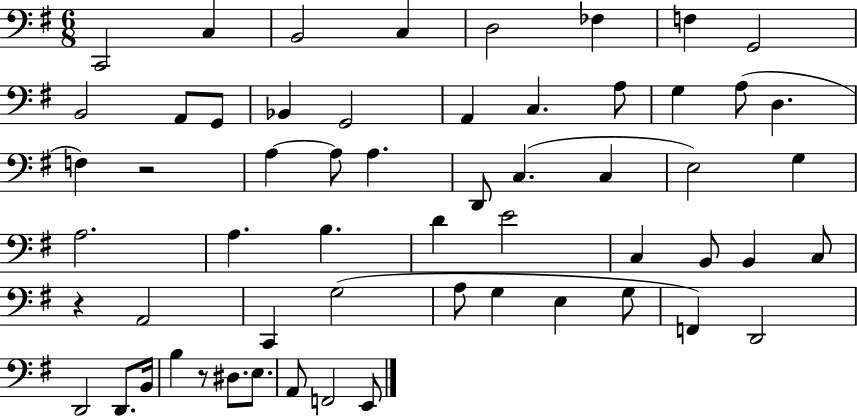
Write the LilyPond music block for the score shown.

{
  \clef bass
  \numericTimeSignature
  \time 6/8
  \key g \major
  c,2 c4 | b,2 c4 | d2 fes4 | f4 g,2 | \break b,2 a,8 g,8 | bes,4 g,2 | a,4 c4. a8 | g4 a8( d4. | \break f4) r2 | a4~ a8 a4. | d,8 c4.( c4 | e2) g4 | \break a2. | a4. b4. | d'4 e'2 | c4 b,8 b,4 c8 | \break r4 a,2 | c,4 g2( | a8 g4 e4 g8 | f,4) d,2 | \break d,2 d,8. b,16 | b4 r8 dis8. e8. | a,8 f,2 e,8 | \bar "|."
}